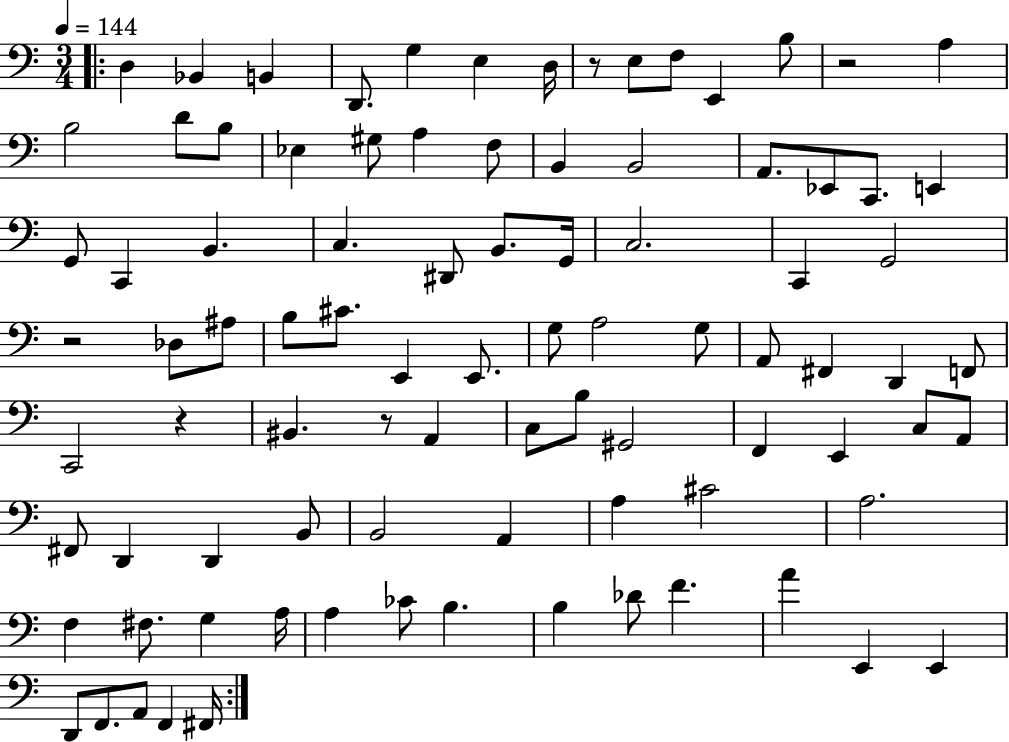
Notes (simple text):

D3/q Bb2/q B2/q D2/e. G3/q E3/q D3/s R/e E3/e F3/e E2/q B3/e R/h A3/q B3/h D4/e B3/e Eb3/q G#3/e A3/q F3/e B2/q B2/h A2/e. Eb2/e C2/e. E2/q G2/e C2/q B2/q. C3/q. D#2/e B2/e. G2/s C3/h. C2/q G2/h R/h Db3/e A#3/e B3/e C#4/e. E2/q E2/e. G3/e A3/h G3/e A2/e F#2/q D2/q F2/e C2/h R/q B#2/q. R/e A2/q C3/e B3/e G#2/h F2/q E2/q C3/e A2/e F#2/e D2/q D2/q B2/e B2/h A2/q A3/q C#4/h A3/h. F3/q F#3/e. G3/q A3/s A3/q Cb4/e B3/q. B3/q Db4/e F4/q. A4/q E2/q E2/q D2/e F2/e. A2/e F2/q F#2/s